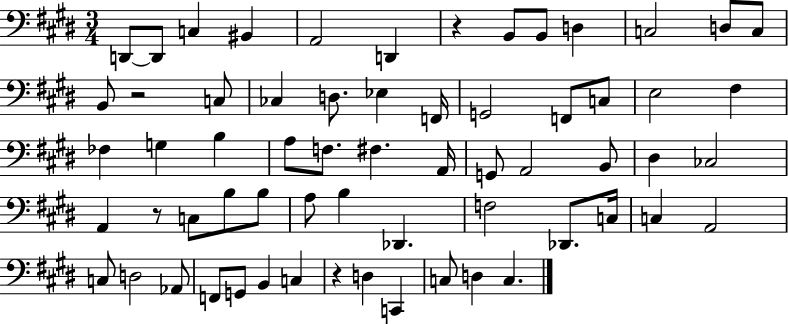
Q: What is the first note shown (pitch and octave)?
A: D2